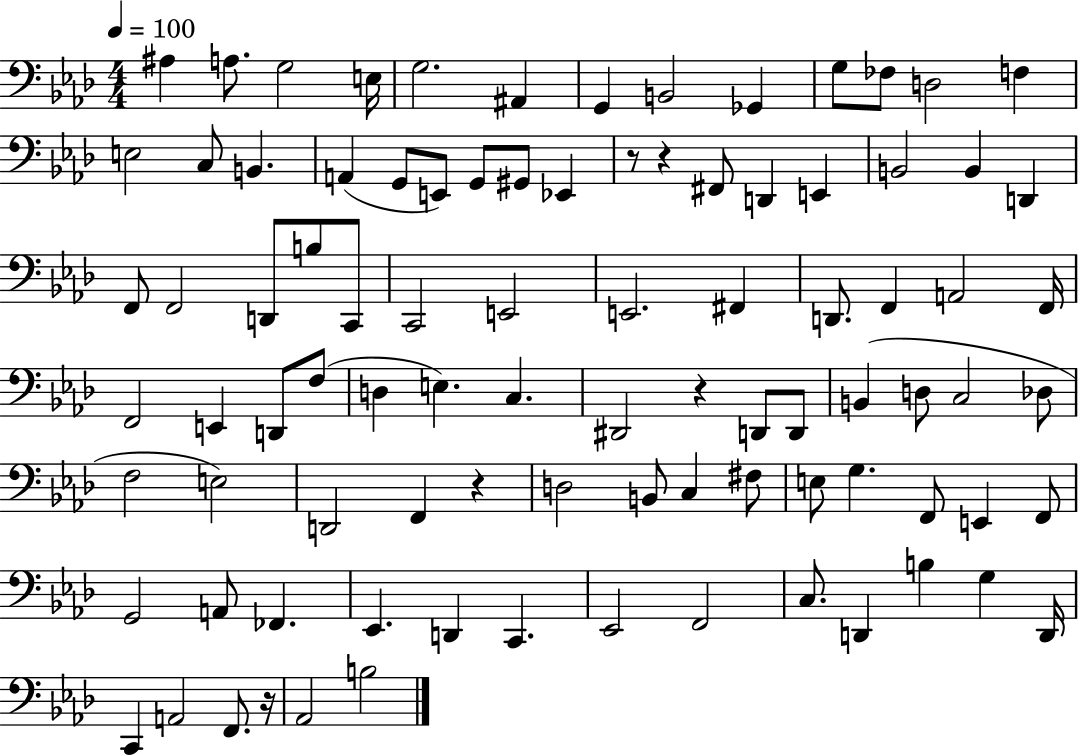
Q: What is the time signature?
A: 4/4